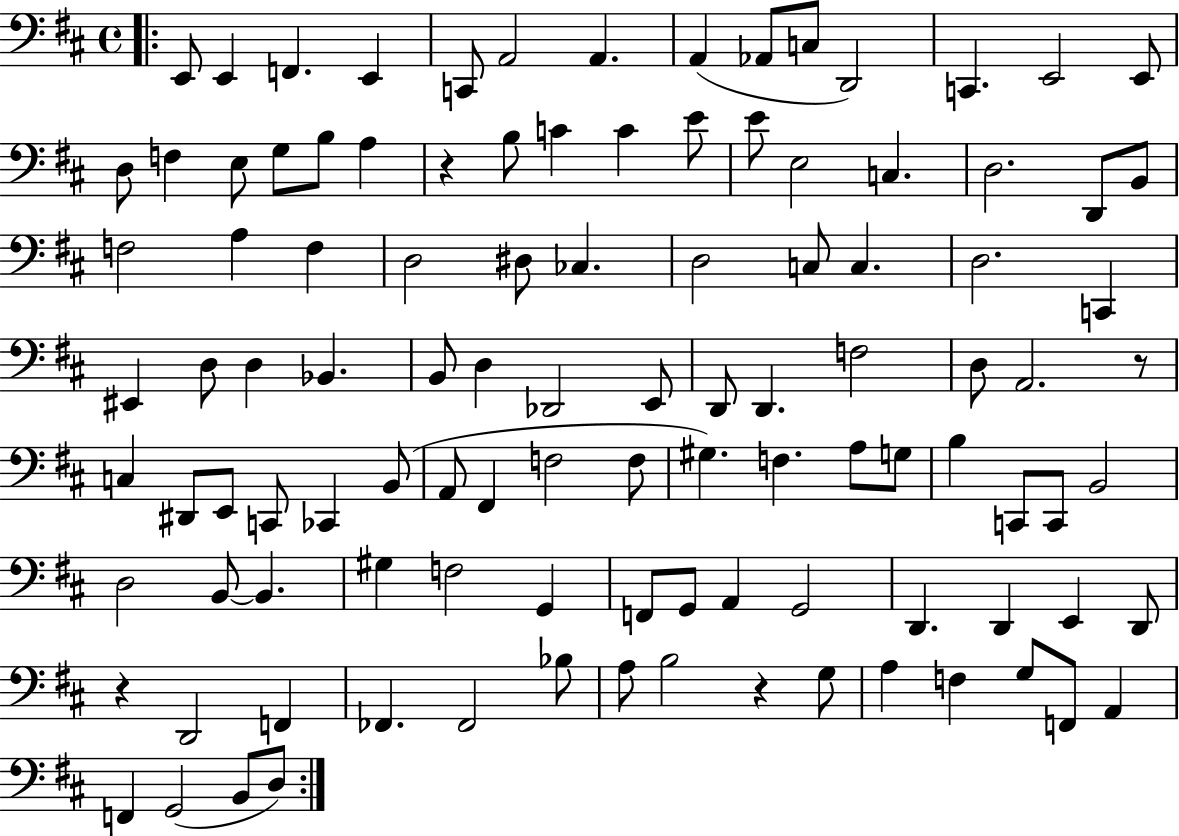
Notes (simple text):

E2/e E2/q F2/q. E2/q C2/e A2/h A2/q. A2/q Ab2/e C3/e D2/h C2/q. E2/h E2/e D3/e F3/q E3/e G3/e B3/e A3/q R/q B3/e C4/q C4/q E4/e E4/e E3/h C3/q. D3/h. D2/e B2/e F3/h A3/q F3/q D3/h D#3/e Cb3/q. D3/h C3/e C3/q. D3/h. C2/q E#2/q D3/e D3/q Bb2/q. B2/e D3/q Db2/h E2/e D2/e D2/q. F3/h D3/e A2/h. R/e C3/q D#2/e E2/e C2/e Cb2/q B2/e A2/e F#2/q F3/h F3/e G#3/q. F3/q. A3/e G3/e B3/q C2/e C2/e B2/h D3/h B2/e B2/q. G#3/q F3/h G2/q F2/e G2/e A2/q G2/h D2/q. D2/q E2/q D2/e R/q D2/h F2/q Fb2/q. Fb2/h Bb3/e A3/e B3/h R/q G3/e A3/q F3/q G3/e F2/e A2/q F2/q G2/h B2/e D3/e